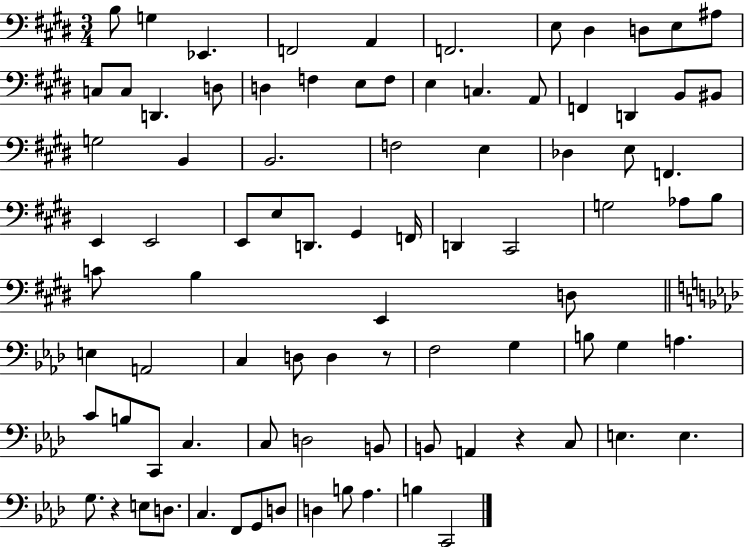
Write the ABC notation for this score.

X:1
T:
M:3/4
L:1/8
K:E clef=bass
B, =G,2 _E,,3 | =F,,4 A,,2 | =F,,6 | E, D,2 =D, E, ^A, |
=C, =C, =D,,3 =D, | =D,2 =F,2 E, =F, | E,2 =C,3 A,, | =F,,2 =D,,2 B,, ^B,, |
=G,4 B,,2 | B,,6 | =F,4 E,2 | _D,2 E, =F,,3 |
E,,2 E,,4 | E,, E, =D,,3/2 G,,2 =F,,/2 | =D,,2 C,,4 | =G,4 _A, B, |
=C B,2 E,,2 =D, ||
K:Ab clef=bass
=E,2 =A,,4 | C,2 =D, =D,2 z | F,4 G,2 | =B, G,2 =A,3 |
C =B, C,, C,3 | C, =D,4 =B,, | =B,, =A,,2 z2 C, | =E,3 =E,3 |
G,3/2 z2 =E, =D,3/2 | C,3 F,, G,, =D, | =D,2 =B, A,3 | =B,2 C,,4 |]